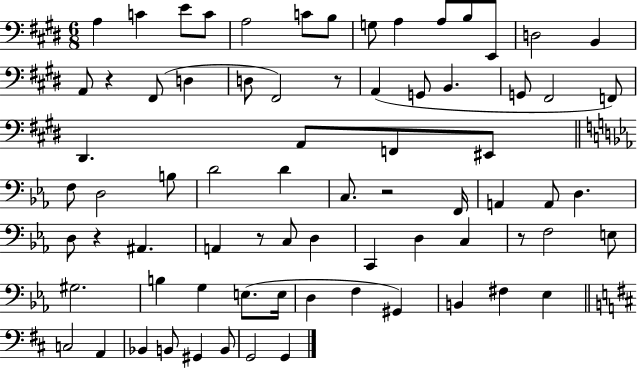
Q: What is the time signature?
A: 6/8